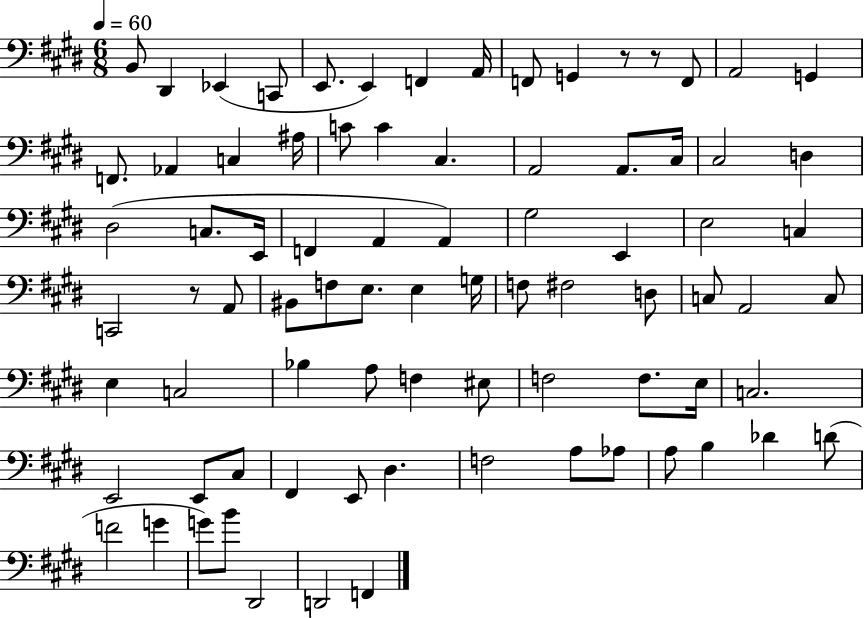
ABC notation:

X:1
T:
M:6/8
L:1/8
Q:1/4=60
K:E clef=bass
B,, D,,2 (_E,,2 =C,, | E,,3/2 E,,2) =F,,2 A,,/2 | =F,, =G,,2 z z =F,, | A,,4 =G,,2 |
=F,,3/2 _A,,2 =C,2 ^A,/2 | =C =C2 ^C,3 | A,,4 A,,3/2 C,/2 | C,4 =D,2 |
(D,4 =C,3/2 E,,/2 | =F,,2 A,,2 A,,2) | G,4 E,,2 | E,4 =C,2 |
=C,,4 z A,, | ^B,, =F, E,3/2 E,2 =G,/2 | =F, ^F,4 =D, | =C, A,,4 =C, |
E,2 =C,4 | _B,2 A, =F,2 ^E, | =F,4 =F,3/2 E,/2 | =C,6 |
E,,4 E,, C, | F,,2 E,, D,3 | =F,4 A, _A, | A, B,2 _D2 (=D |
=F4 =G2 | =G) B D,,4 | =D,,4 =F,,2 |]